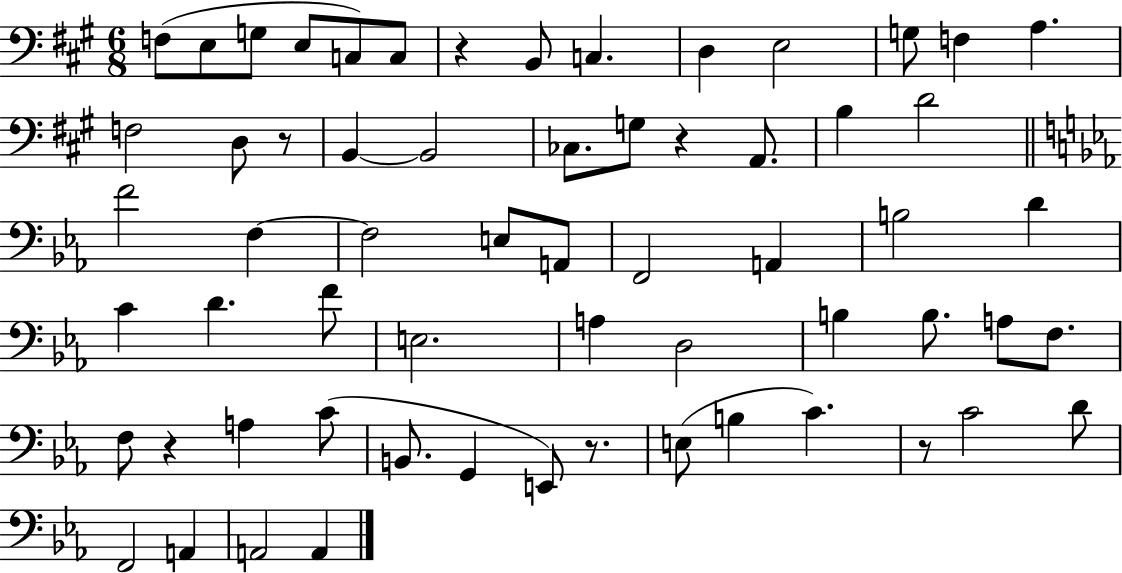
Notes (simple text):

F3/e E3/e G3/e E3/e C3/e C3/e R/q B2/e C3/q. D3/q E3/h G3/e F3/q A3/q. F3/h D3/e R/e B2/q B2/h Cb3/e. G3/e R/q A2/e. B3/q D4/h F4/h F3/q F3/h E3/e A2/e F2/h A2/q B3/h D4/q C4/q D4/q. F4/e E3/h. A3/q D3/h B3/q B3/e. A3/e F3/e. F3/e R/q A3/q C4/e B2/e. G2/q E2/e R/e. E3/e B3/q C4/q. R/e C4/h D4/e F2/h A2/q A2/h A2/q